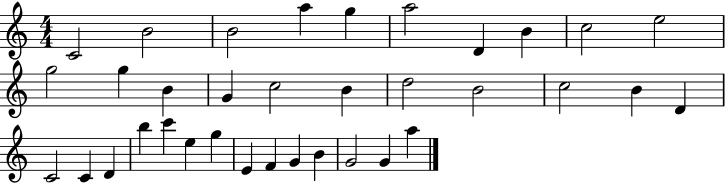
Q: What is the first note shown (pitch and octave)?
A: C4